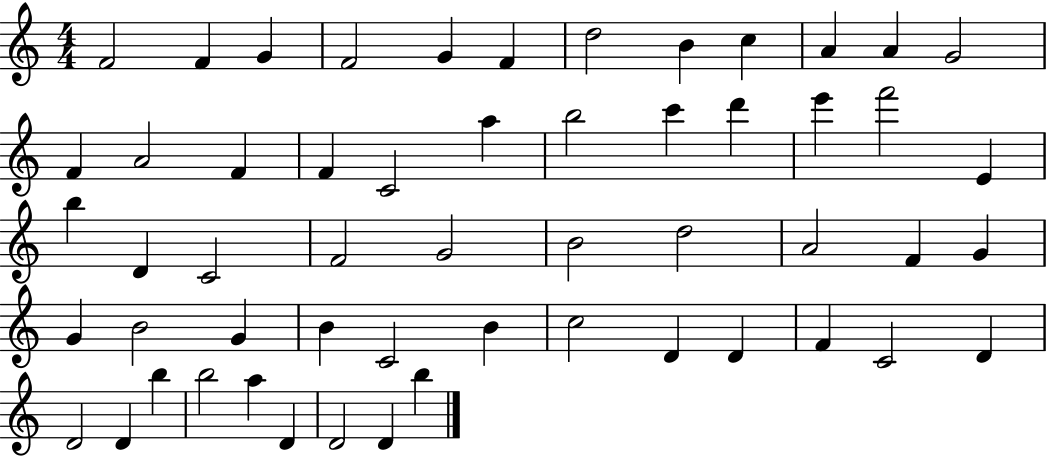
{
  \clef treble
  \numericTimeSignature
  \time 4/4
  \key c \major
  f'2 f'4 g'4 | f'2 g'4 f'4 | d''2 b'4 c''4 | a'4 a'4 g'2 | \break f'4 a'2 f'4 | f'4 c'2 a''4 | b''2 c'''4 d'''4 | e'''4 f'''2 e'4 | \break b''4 d'4 c'2 | f'2 g'2 | b'2 d''2 | a'2 f'4 g'4 | \break g'4 b'2 g'4 | b'4 c'2 b'4 | c''2 d'4 d'4 | f'4 c'2 d'4 | \break d'2 d'4 b''4 | b''2 a''4 d'4 | d'2 d'4 b''4 | \bar "|."
}